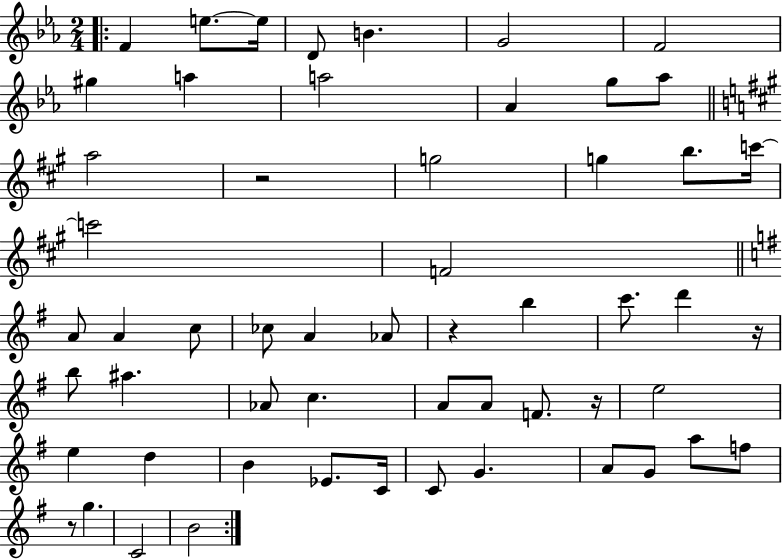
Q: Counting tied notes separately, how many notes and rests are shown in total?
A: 56